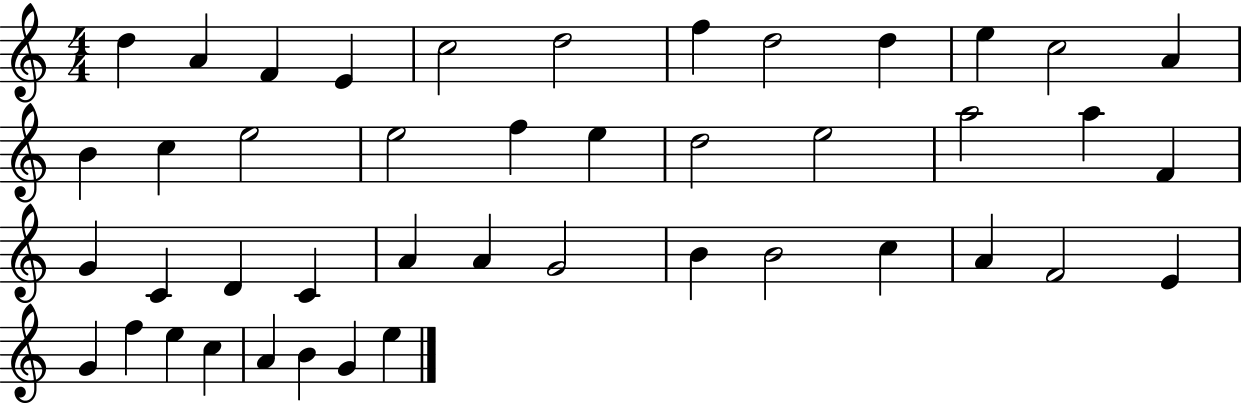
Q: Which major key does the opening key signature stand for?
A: C major